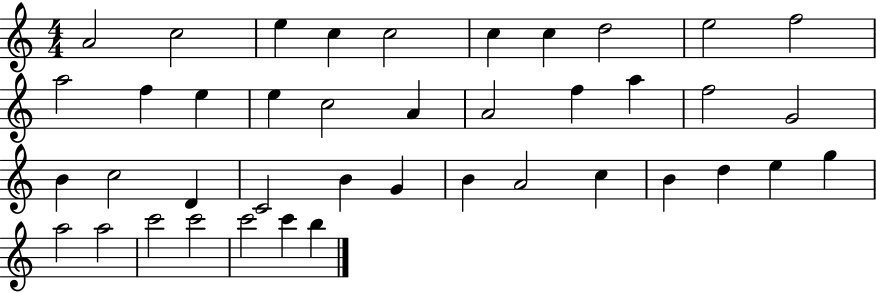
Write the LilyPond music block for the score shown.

{
  \clef treble
  \numericTimeSignature
  \time 4/4
  \key c \major
  a'2 c''2 | e''4 c''4 c''2 | c''4 c''4 d''2 | e''2 f''2 | \break a''2 f''4 e''4 | e''4 c''2 a'4 | a'2 f''4 a''4 | f''2 g'2 | \break b'4 c''2 d'4 | c'2 b'4 g'4 | b'4 a'2 c''4 | b'4 d''4 e''4 g''4 | \break a''2 a''2 | c'''2 c'''2 | c'''2 c'''4 b''4 | \bar "|."
}